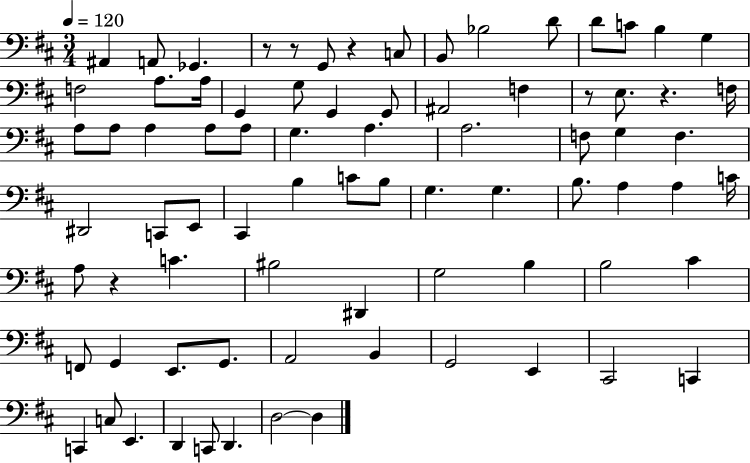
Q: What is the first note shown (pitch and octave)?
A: A#2